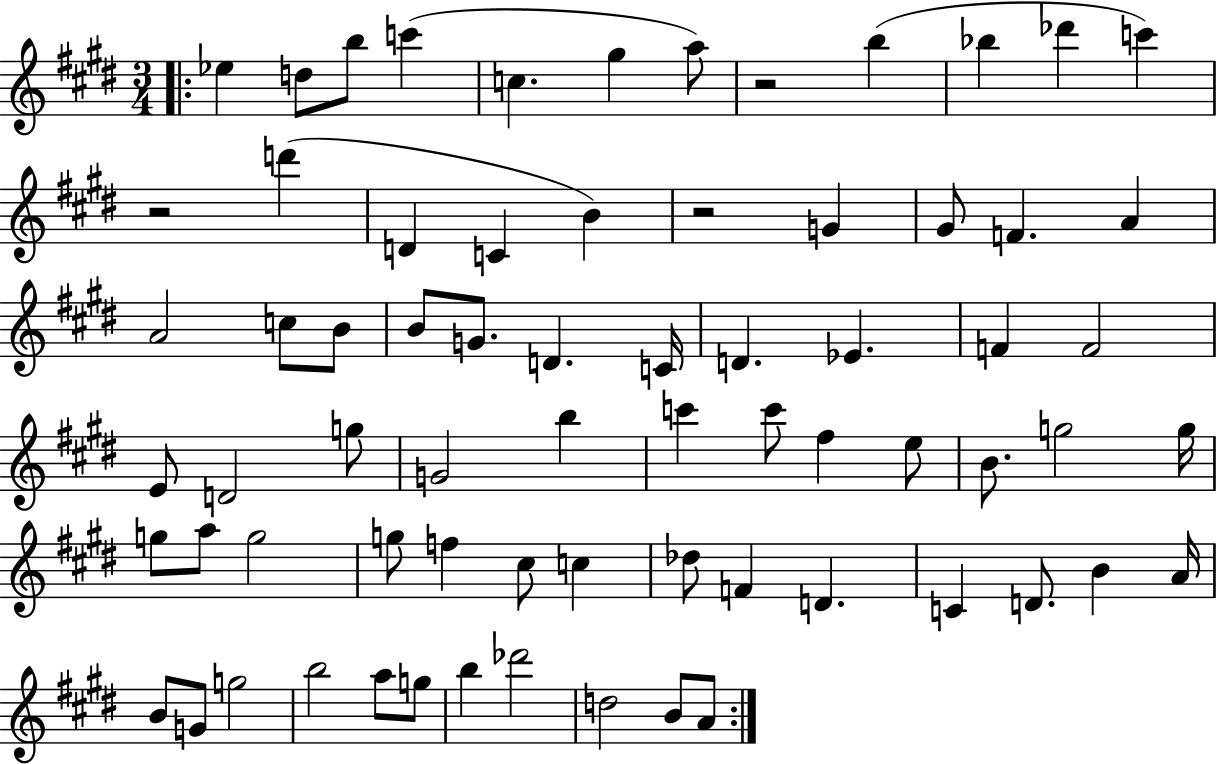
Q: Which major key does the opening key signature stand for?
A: E major